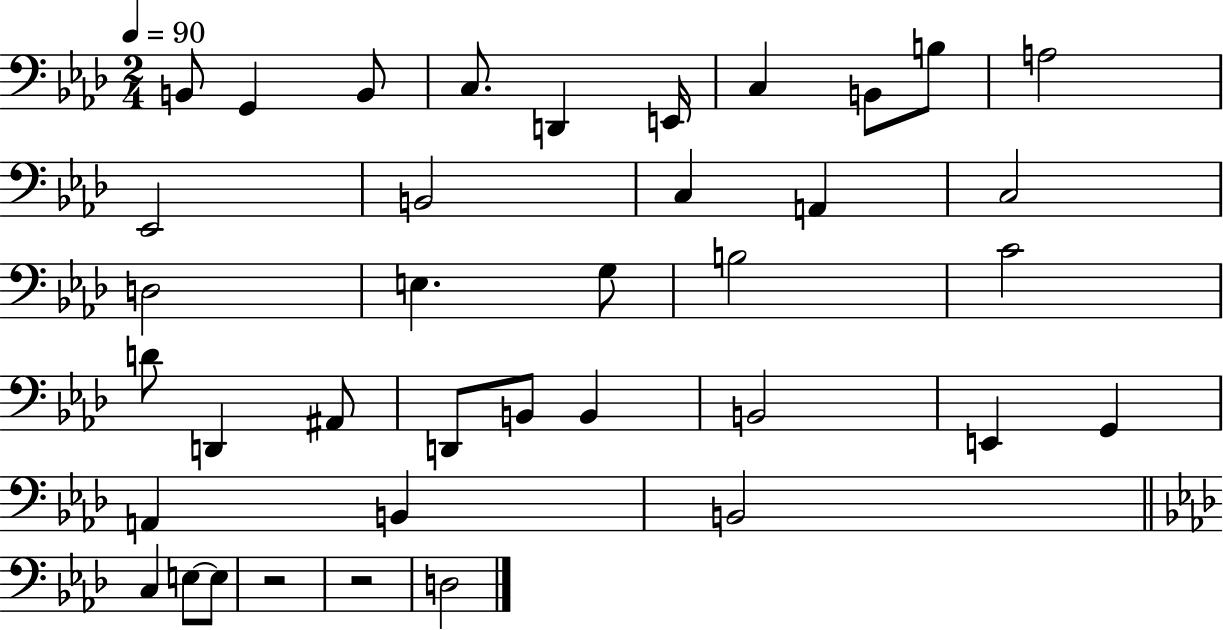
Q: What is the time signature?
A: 2/4